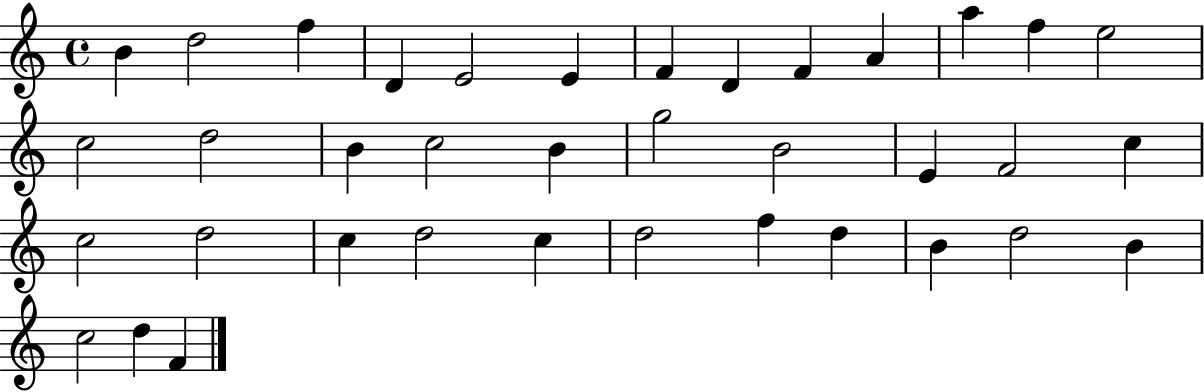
X:1
T:
M:C
L:1/8
K:C
B2 d4 f2 | D2 E4 E2 | F2 D2 F2 A2 | a2 f2 e4 |
c4 d4 | B2 c4 B2 | g4 B4 | E2 F4 c2 |
c4 d4 | c2 d4 c2 | d4 f2 d2 | B2 d4 B2 |
c4 d2 F2 |]